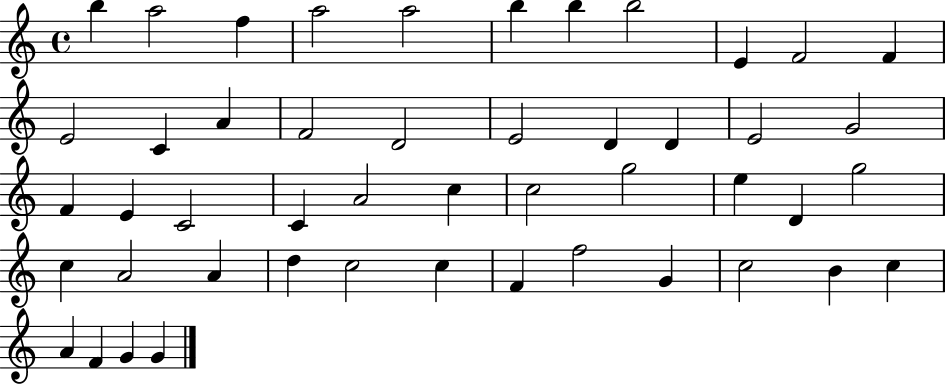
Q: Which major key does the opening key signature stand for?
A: C major